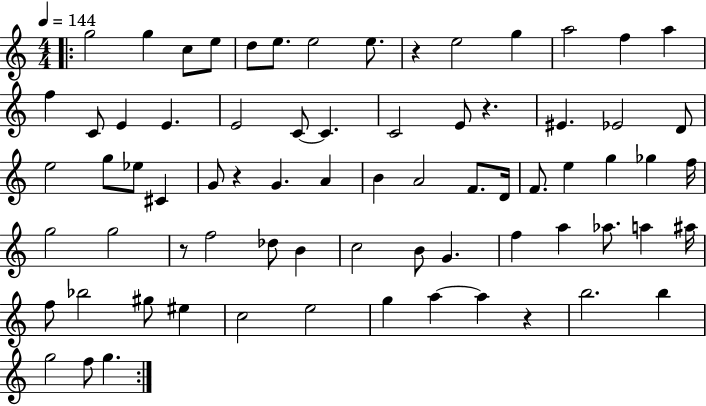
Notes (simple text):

G5/h G5/q C5/e E5/e D5/e E5/e. E5/h E5/e. R/q E5/h G5/q A5/h F5/q A5/q F5/q C4/e E4/q E4/q. E4/h C4/e C4/q. C4/h E4/e R/q. E#4/q. Eb4/h D4/e E5/h G5/e Eb5/e C#4/q G4/e R/q G4/q. A4/q B4/q A4/h F4/e. D4/s F4/e. E5/q G5/q Gb5/q F5/s G5/h G5/h R/e F5/h Db5/e B4/q C5/h B4/e G4/q. F5/q A5/q Ab5/e. A5/q A#5/s F5/e Bb5/h G#5/e E#5/q C5/h E5/h G5/q A5/q A5/q R/q B5/h. B5/q G5/h F5/e G5/q.